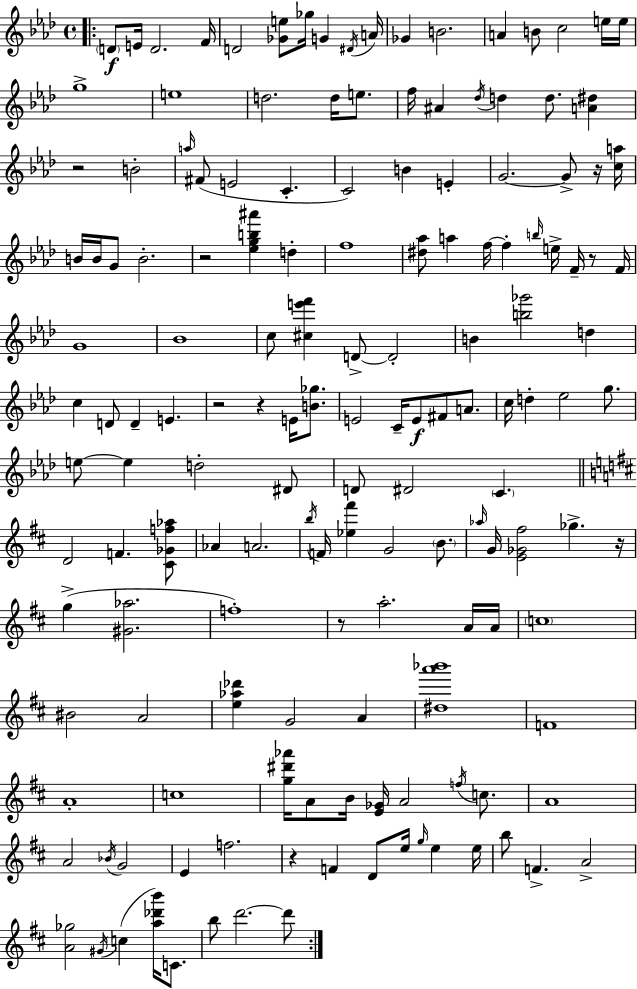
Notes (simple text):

D4/e E4/s D4/h. F4/s D4/h [Gb4,E5]/e Gb5/s G4/q {D#4/s} A4/s Gb4/q B4/h. A4/q B4/e C5/h E5/s E5/s G5/w E5/w D5/h. D5/s E5/e. F5/s A#4/q {Db5/s} D5/q D5/e. [A4,D#5]/q R/h B4/h {A5/s} F#4/e E4/h C4/q. C4/h B4/q E4/q G4/h. G4/e R/s [C5,A5]/s B4/s B4/s G4/e B4/h. R/h [Eb5,G5,B5,A#6]/q D5/q F5/w [D#5,Ab5]/e A5/q F5/s F5/q {B5/s} E5/s F4/s R/e F4/s G4/w Bb4/w C5/e [C#5,E6,F6]/q D4/e D4/h B4/q [B5,Gb6]/h D5/q C5/q D4/e D4/q E4/q. R/h R/q E4/s [B4,Gb5]/e. E4/h C4/s E4/e F#4/e A4/e. C5/s D5/q Eb5/h G5/e. E5/e E5/q D5/h D#4/e D4/e D#4/h C4/q. D4/h F4/q. [C#4,Gb4,F5,Ab5]/e Ab4/q A4/h. {B5/s} F4/s [Eb5,F#6]/q G4/h B4/e. {Ab5/s} G4/s [E4,Gb4,F#5]/h Gb5/q. R/s G5/q [G#4,Ab5]/h. F5/w R/e A5/h. A4/s A4/s C5/w B#4/h A4/h [E5,Ab5,Db6]/q G4/h A4/q [D#5,A6,Bb6]/w F4/w A4/w C5/w [G5,D#6,Ab6]/s A4/e B4/s [E4,Gb4]/s A4/h {F5/s} C5/e. A4/w A4/h {Bb4/s} G4/h E4/q F5/h. R/q F4/q D4/e E5/s {G5/s} E5/q E5/s B5/e F4/q. A4/h [A4,Gb5]/h {G#4/s} C5/q [A5,Db6,B6]/s C4/e. B5/e D6/h. D6/e